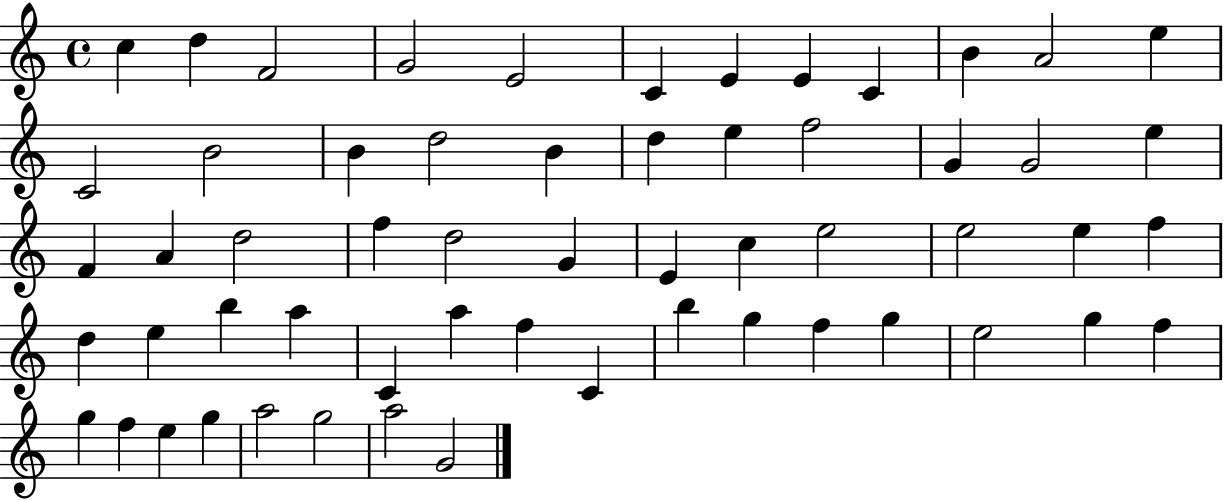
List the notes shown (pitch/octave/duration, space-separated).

C5/q D5/q F4/h G4/h E4/h C4/q E4/q E4/q C4/q B4/q A4/h E5/q C4/h B4/h B4/q D5/h B4/q D5/q E5/q F5/h G4/q G4/h E5/q F4/q A4/q D5/h F5/q D5/h G4/q E4/q C5/q E5/h E5/h E5/q F5/q D5/q E5/q B5/q A5/q C4/q A5/q F5/q C4/q B5/q G5/q F5/q G5/q E5/h G5/q F5/q G5/q F5/q E5/q G5/q A5/h G5/h A5/h G4/h